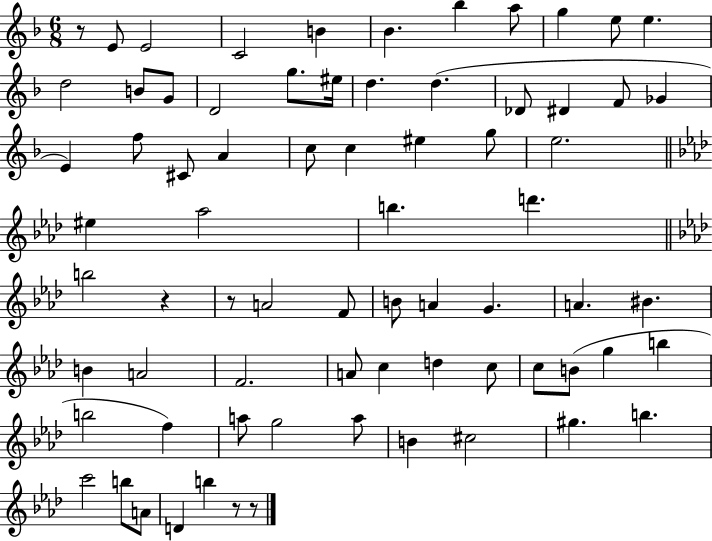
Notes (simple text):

R/e E4/e E4/h C4/h B4/q Bb4/q. Bb5/q A5/e G5/q E5/e E5/q. D5/h B4/e G4/e D4/h G5/e. E#5/s D5/q. D5/q. Db4/e D#4/q F4/e Gb4/q E4/q F5/e C#4/e A4/q C5/e C5/q E#5/q G5/e E5/h. E#5/q Ab5/h B5/q. D6/q. B5/h R/q R/e A4/h F4/e B4/e A4/q G4/q. A4/q. B#4/q. B4/q A4/h F4/h. A4/e C5/q D5/q C5/e C5/e B4/e G5/q B5/q B5/h F5/q A5/e G5/h A5/e B4/q C#5/h G#5/q. B5/q. C6/h B5/e A4/e D4/q B5/q R/e R/e